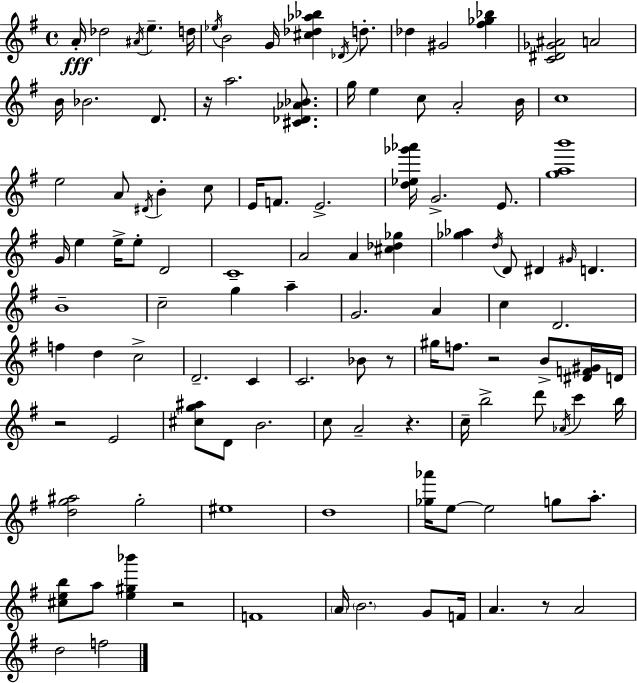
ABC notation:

X:1
T:
M:C
L:1/8
K:G
!fff!.A/2 _d4 {/^A/2} !tenuto!e3 =d/2 | {/_e/2} B4 G/2 [^c_d_a_b]2 {/_D/2} .=d3/2 | _d2 ^G4 [f_g_b]2 | [C^D_G^A]4 =A4 |
B/2 _B6 D3/2 | z/2 a6 [^C_D_A_B]3/2 | g/2 e2 c .A4 B/2 | c8 |
e4 A {/^D/2} .B2 c | E/2 =F3/2 !accent!E6 | [d_e_g'_a']/2 !accent!=G6 =E3/2 | [gab']8 |
G/2 e2 !accent!e/2 .e D4 | !tenuto!C8 | A4 A2 [^c_d_g]2 | [_g_a]2 {/d/2} D ^D2 {^G/2} =D3 |
!tenuto!B8 | !tenuto!c4 g2 !tenuto!a2 | G6 A2 | c2 D6 |
=f2 d2 !accent!c4 | !tenuto!D6 C2 | C6 _B z | ^g/2 =f3/2 z4 !accent!B [^D=F^G]/2 =D/2 |
z4 E4 | [^cg^a] D B6 | c !tenuto!A4 z3 | !tenuto!c/2 !accent!b4 d' {/_A/2} c'2 b/2 |
[dg^a]4 .g4 | ^e8 | d8 | [_g_a']/2 e- e4 =g .=a3/2 |
[^ceb] a [e^g_b']2 z4 | =F8 | A/2 B6 G =F/2 | A3 z A4 |
d4 =f4 |]